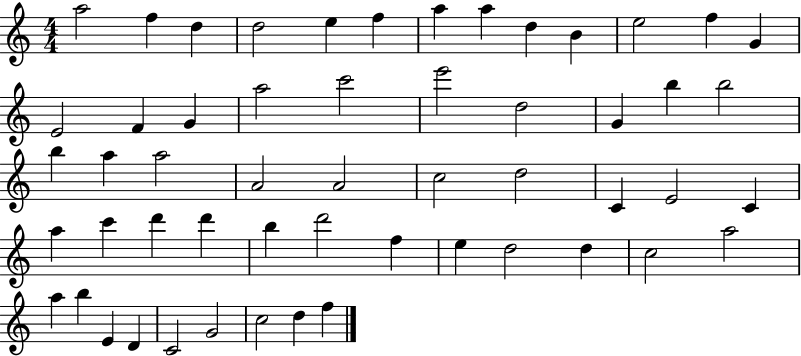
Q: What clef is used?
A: treble